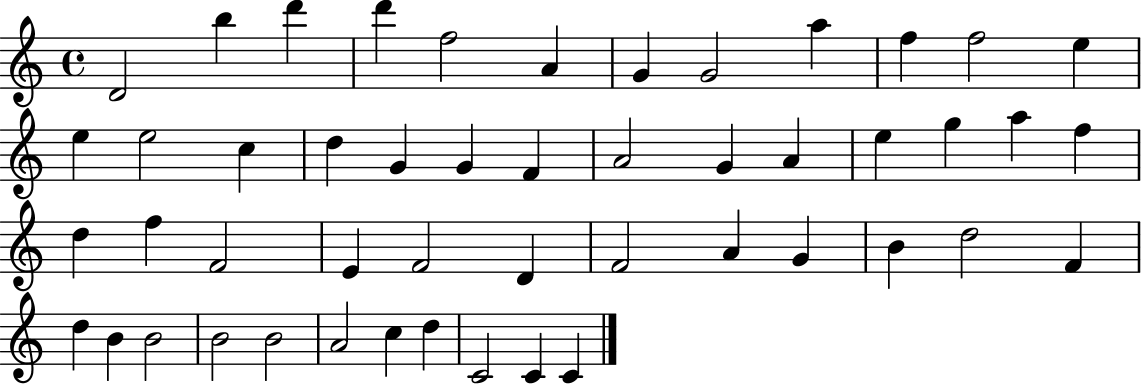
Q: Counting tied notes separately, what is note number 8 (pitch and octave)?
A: G4